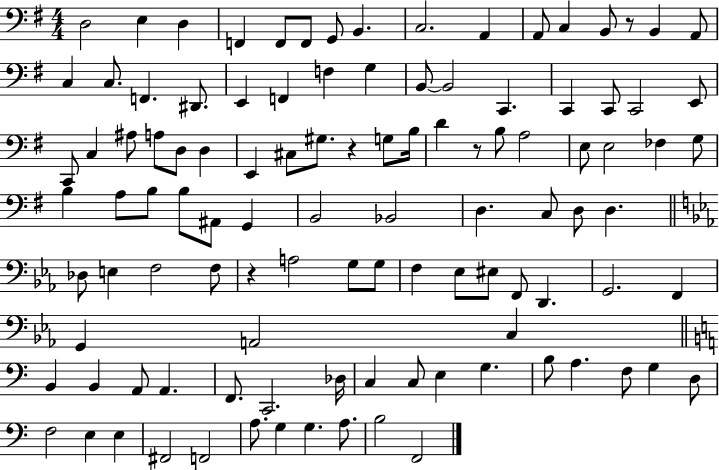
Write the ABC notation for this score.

X:1
T:
M:4/4
L:1/8
K:G clef=bass
D,4 E,2 D,2 | =F,,2 =F,, =F,, G,, B,,3 | C,6 A,,2 | A,, C,2 B,, z B,,2 A,, |
C,2 C,3/2 =F,,3 ^D,,3/2 | E,,2 =F,,2 =F,2 G,2 | B,,- B,,4 C,,3 | C,,2 C,, C,,4 E,, |
C,, C,2 ^A, =A, D, D,2 | E,,2 ^C, ^G,3/2 z2 =G, B,/2 | D2 z B, A,4 | E, E,4 _F,2 G, |
B,2 A, B, B, ^A,, G,,2 | B,,4 _B,,4 | D,3 C, D, D,3 ||
K:Eb clef=bass
_D, =E,2 F,4 F, | z2 =A,4 G, G, | F,2 E, ^E, F,, D,,3 | G,,6 F,,2 |
G,,2 =A,,4 C,2 ||
K:C clef=bass
B,,2 B,,2 A,, A,,3 | F,,3/2 C,,6 _D,/2 | C,2 C, E,2 G,3 | B, A,3 F, G,2 D, |
F,4 E,2 E,2 | ^F,,4 =F,,4 | A,3/2 G,2 G,3 A,3/2 | B,4 F,,4 |]